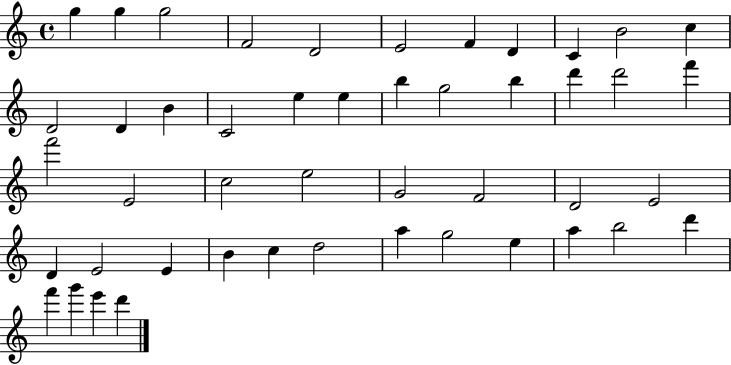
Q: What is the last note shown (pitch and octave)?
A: D6